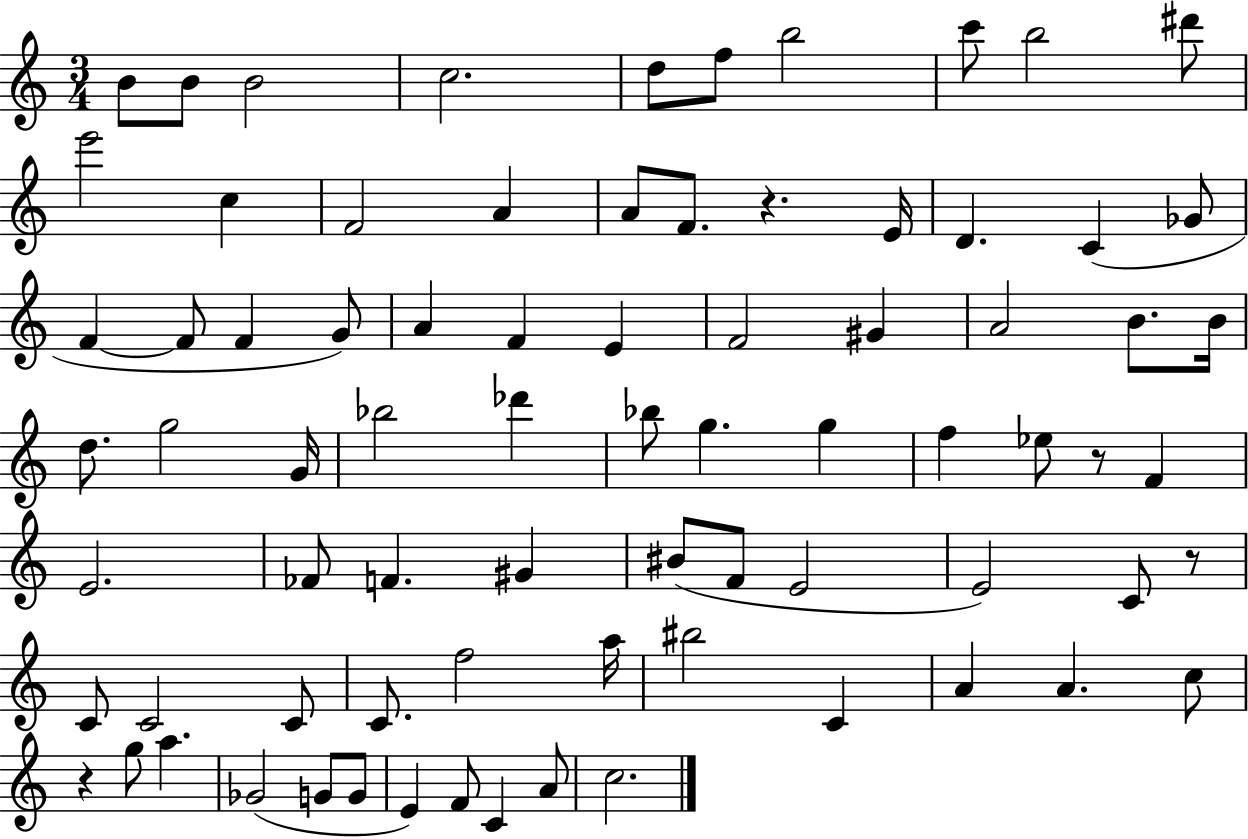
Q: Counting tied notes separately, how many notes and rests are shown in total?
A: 77